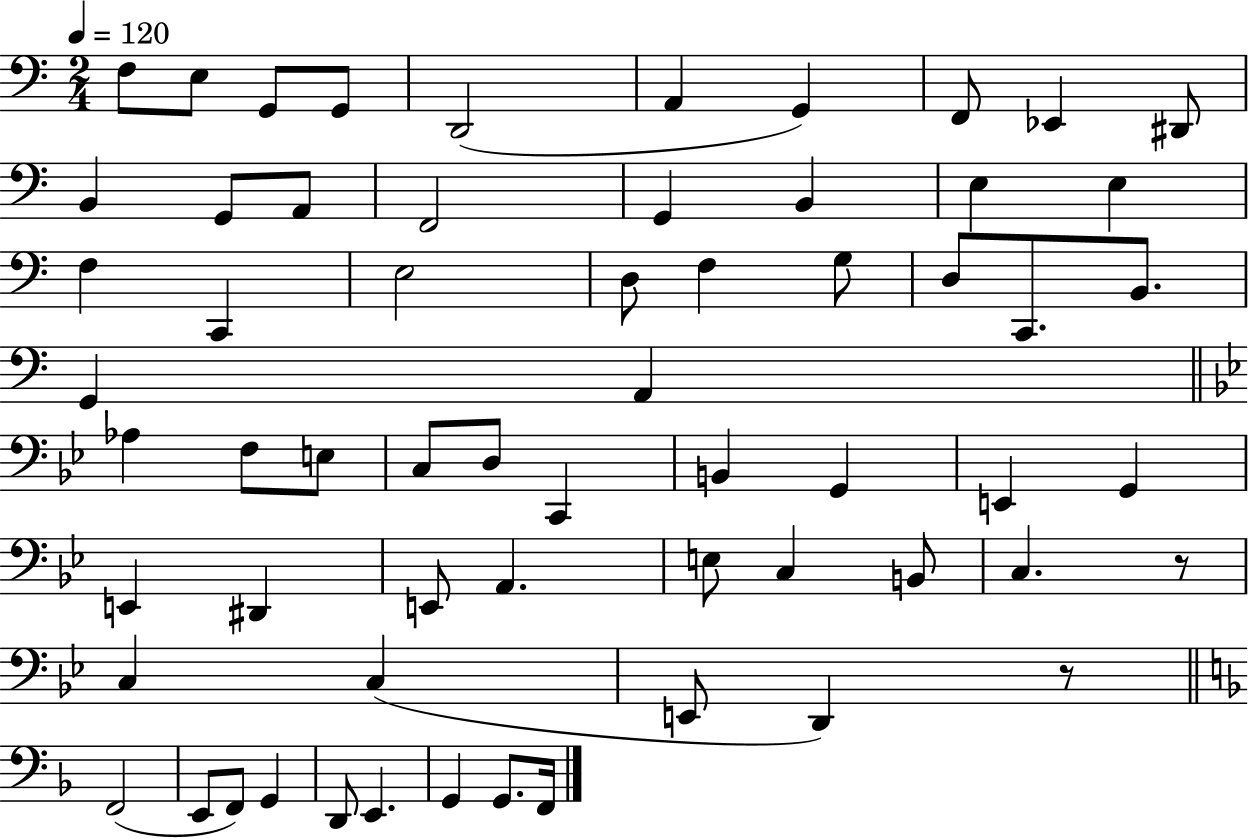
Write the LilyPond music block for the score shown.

{
  \clef bass
  \numericTimeSignature
  \time 2/4
  \key c \major
  \tempo 4 = 120
  f8 e8 g,8 g,8 | d,2( | a,4 g,4) | f,8 ees,4 dis,8 | \break b,4 g,8 a,8 | f,2 | g,4 b,4 | e4 e4 | \break f4 c,4 | e2 | d8 f4 g8 | d8 c,8. b,8. | \break g,4 a,4 | \bar "||" \break \key bes \major aes4 f8 e8 | c8 d8 c,4 | b,4 g,4 | e,4 g,4 | \break e,4 dis,4 | e,8 a,4. | e8 c4 b,8 | c4. r8 | \break c4 c4( | e,8 d,4) r8 | \bar "||" \break \key d \minor f,2( | e,8 f,8) g,4 | d,8 e,4. | g,4 g,8. f,16 | \break \bar "|."
}